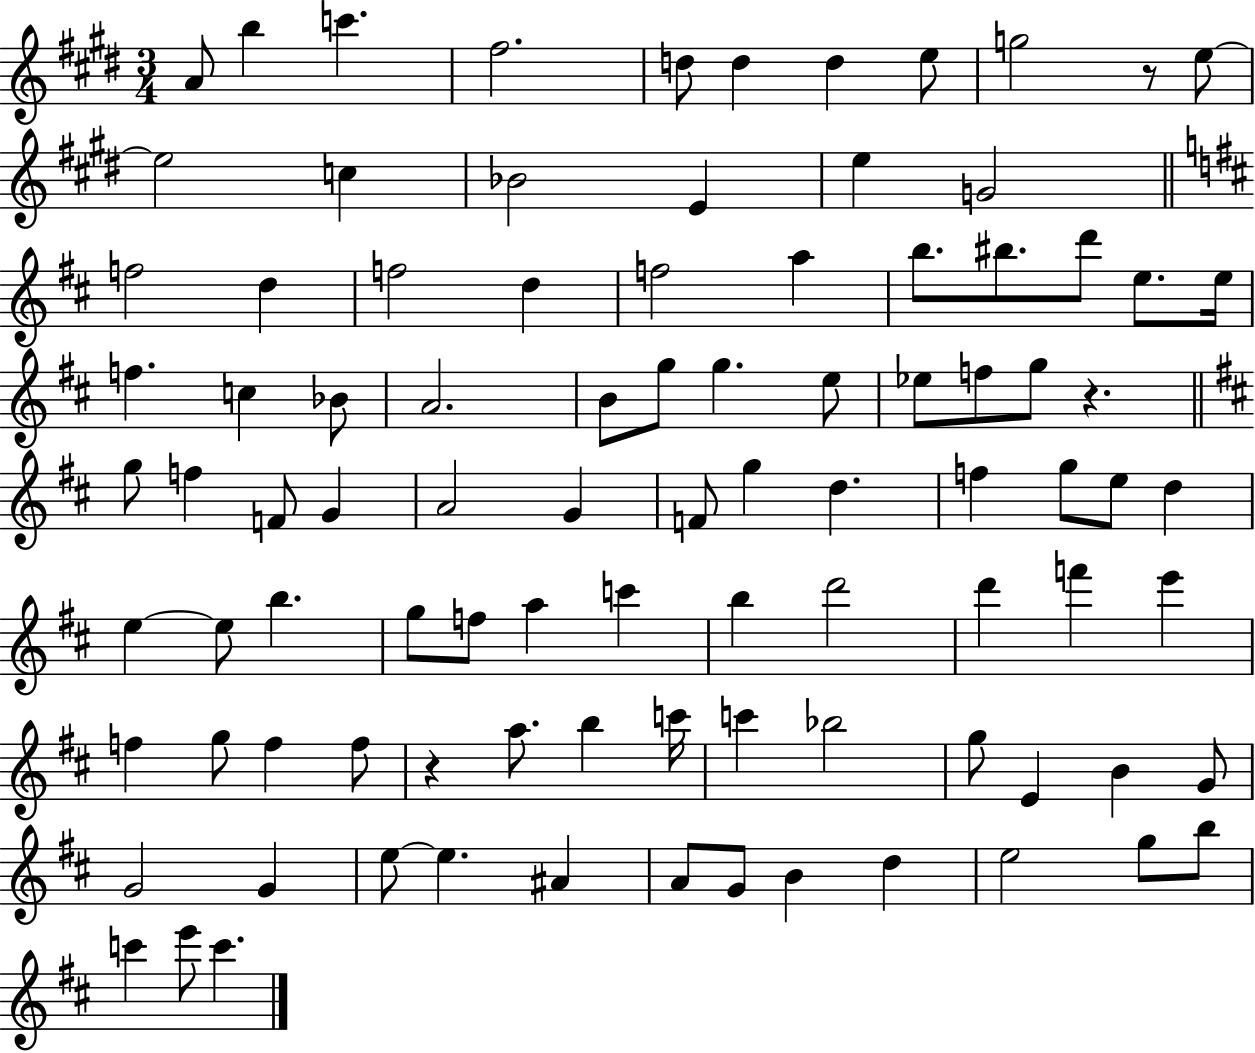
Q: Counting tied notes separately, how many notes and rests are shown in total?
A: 94